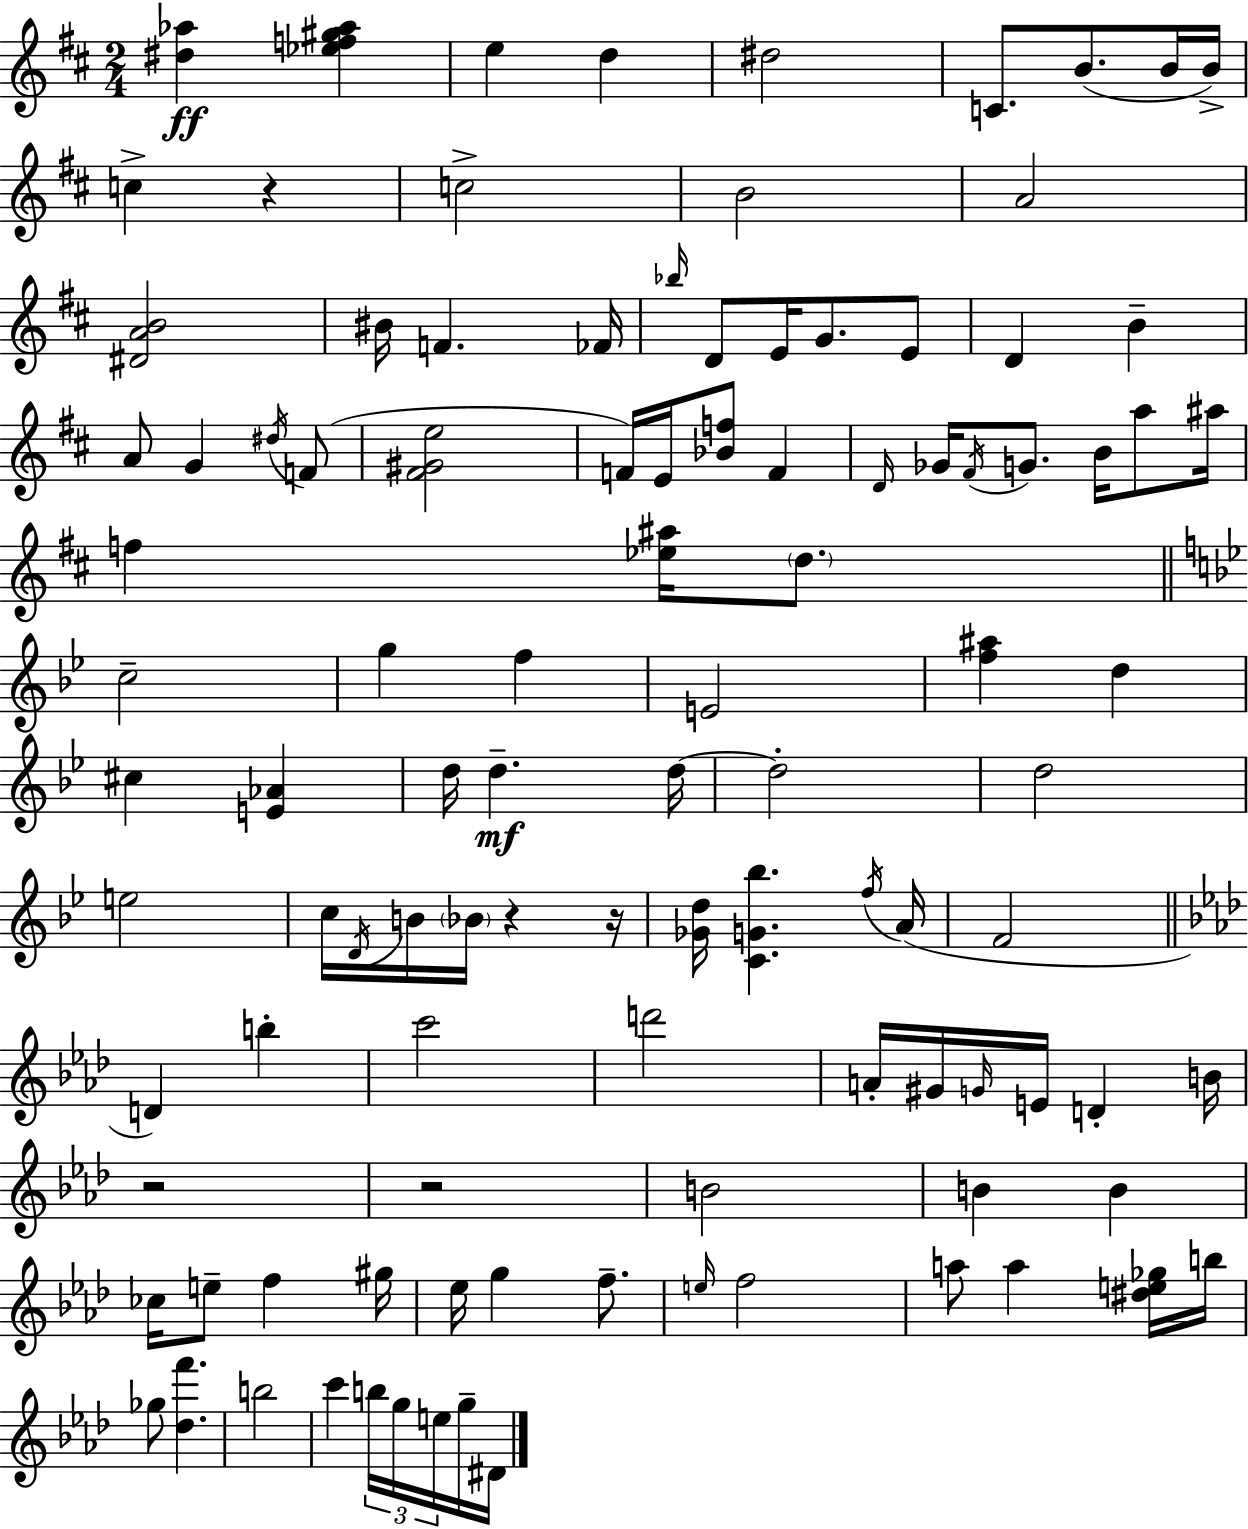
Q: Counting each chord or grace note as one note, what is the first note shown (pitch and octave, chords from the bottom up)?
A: [D#5,Ab5]